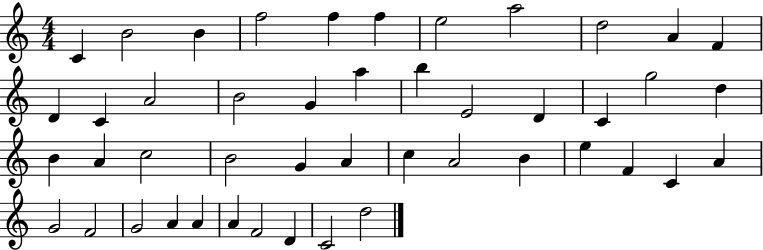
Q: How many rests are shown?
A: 0